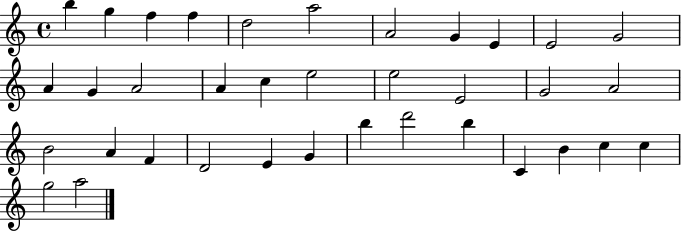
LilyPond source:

{
  \clef treble
  \time 4/4
  \defaultTimeSignature
  \key c \major
  b''4 g''4 f''4 f''4 | d''2 a''2 | a'2 g'4 e'4 | e'2 g'2 | \break a'4 g'4 a'2 | a'4 c''4 e''2 | e''2 e'2 | g'2 a'2 | \break b'2 a'4 f'4 | d'2 e'4 g'4 | b''4 d'''2 b''4 | c'4 b'4 c''4 c''4 | \break g''2 a''2 | \bar "|."
}